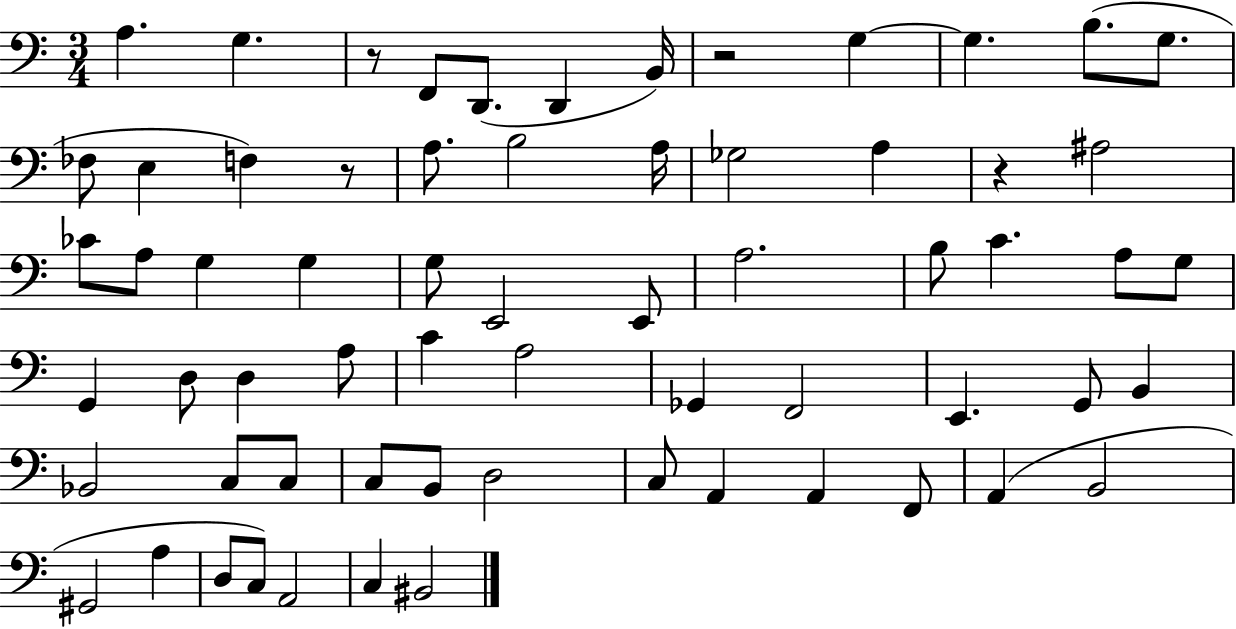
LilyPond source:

{
  \clef bass
  \numericTimeSignature
  \time 3/4
  \key c \major
  a4. g4. | r8 f,8 d,8.( d,4 b,16) | r2 g4~ | g4. b8.( g8. | \break fes8 e4 f4) r8 | a8. b2 a16 | ges2 a4 | r4 ais2 | \break ces'8 a8 g4 g4 | g8 e,2 e,8 | a2. | b8 c'4. a8 g8 | \break g,4 d8 d4 a8 | c'4 a2 | ges,4 f,2 | e,4. g,8 b,4 | \break bes,2 c8 c8 | c8 b,8 d2 | c8 a,4 a,4 f,8 | a,4( b,2 | \break gis,2 a4 | d8 c8) a,2 | c4 bis,2 | \bar "|."
}